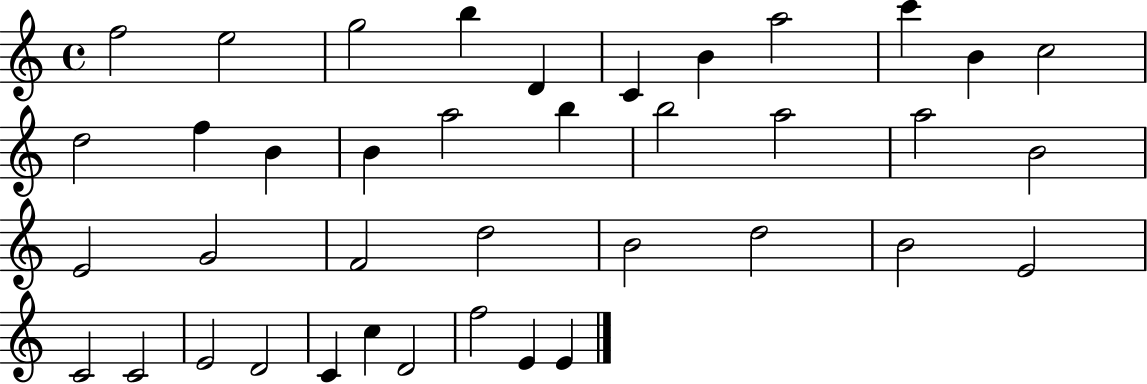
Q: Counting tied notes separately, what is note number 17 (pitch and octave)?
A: B5